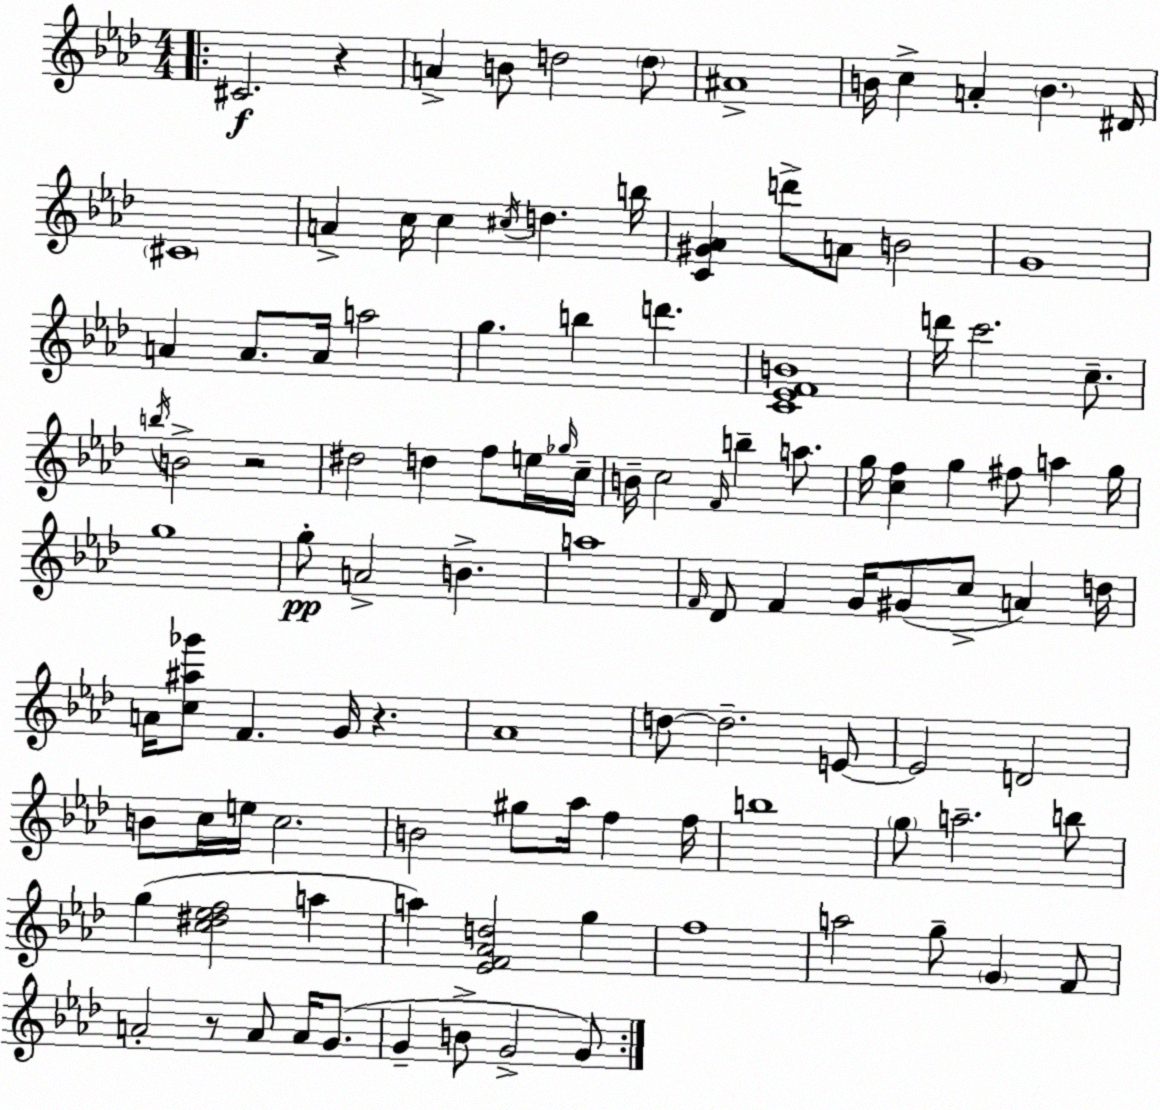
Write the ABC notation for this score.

X:1
T:
M:4/4
L:1/8
K:Ab
|: !f!^C6 z2 | !accent!=A2 =B =d4 =d | !accent!^A8 | =B/2 !accent!c2 .=A2 =B3 ^D/2 |
^C8 | !accent!=A2 c/2 c2 {/^c/2} =d3 =b/2 | [C^GA]2 !accent!=d' =A =B4 | G8 |
=A2 =A3/2 =A/2 =a4 | g3 =b2 =d'3 | [CEF=B]8 | =d'/2 c'6 !tenuto!c3/2 |
{/=b/2} !accent!=B4 z4 | ^d4 =d2 f =e/2 {_g/2} !tenuto!c/2 | !tenuto!=B/2 c4 {F/2} !tenuto!=b2 =a3/2 | g/2 [cf]2 g2 ^f =a2 g/2 |
g8 | !pp!.g !accent!=A4 !accent!=B3 | =a8 | {F/2} D F2 G/2 (^G !accent!c =A2) =d/2 |
=A/2 [c^a_g'] F3 =G/2 z3 | A8 | =d- !tenuto!=d6 =E- | =E4 =D4 |
=B c/2 =e/2 c6 | =B4 ^g a/2 f2 f/2 | =b8 | g !tenuto!=a6 =b |
(g2 [c^def]4 =a2 | =a2) [EF_A=d]4 g2 | f8 | =a4 !tenuto!g G2 F |
.=A4 z =A =A/2 (G3/2 | !tenuto!G2 !accent!=B !accent!G4 G) :|